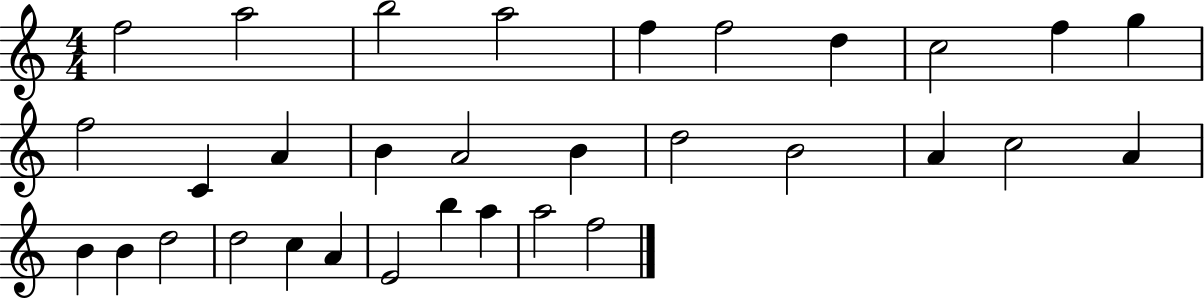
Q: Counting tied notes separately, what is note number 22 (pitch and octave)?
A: B4